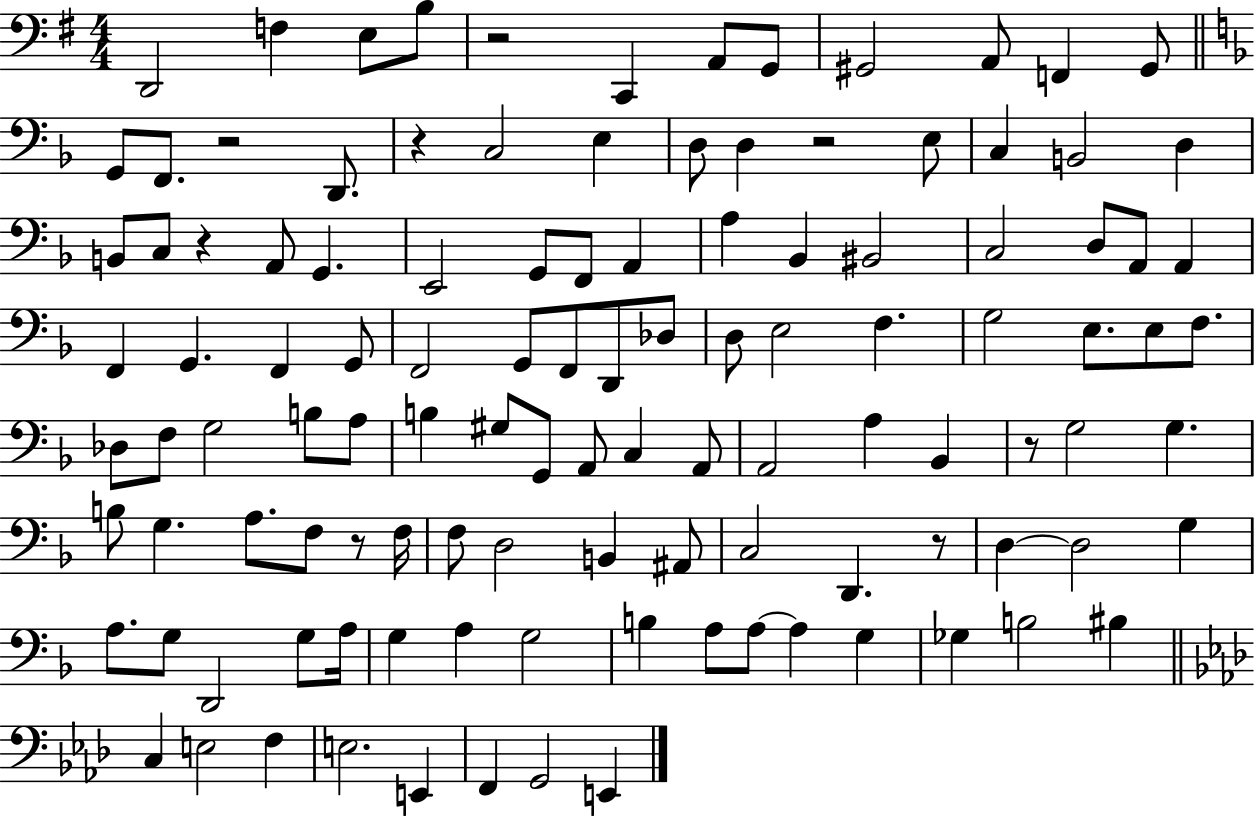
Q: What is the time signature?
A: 4/4